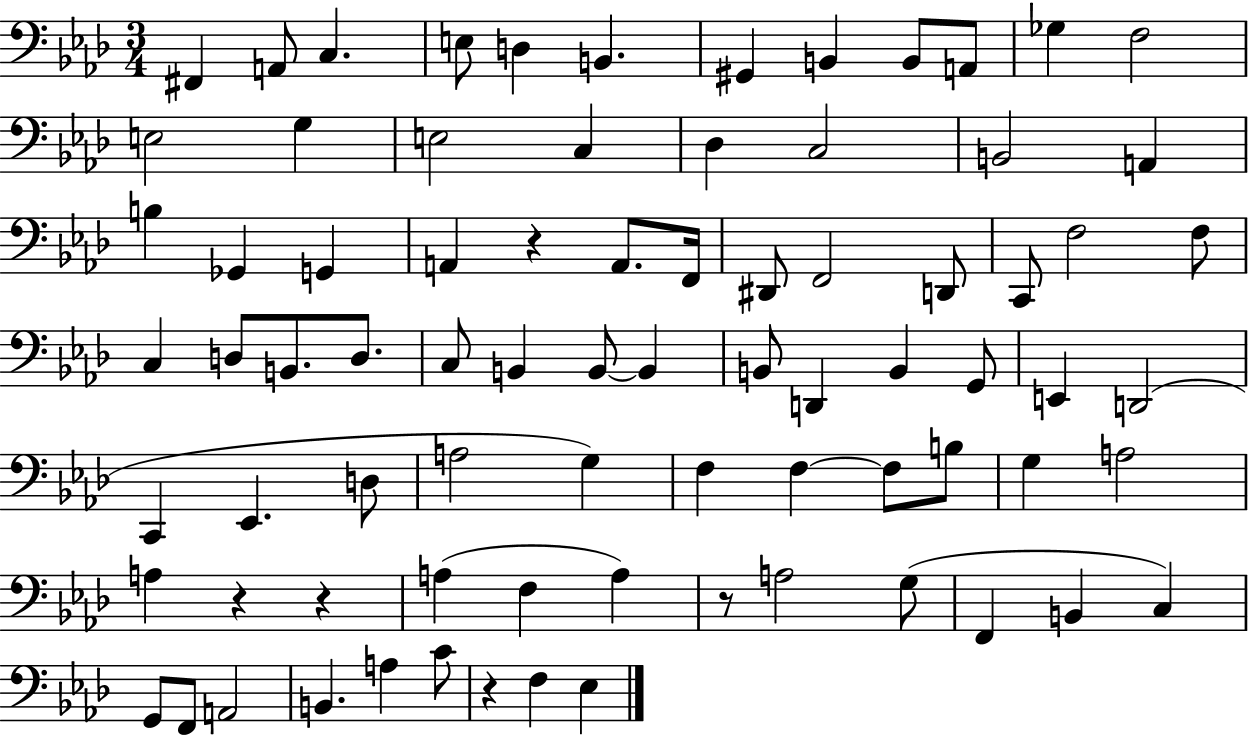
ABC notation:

X:1
T:
M:3/4
L:1/8
K:Ab clef=bass
^F,,2 =A,, C,3 | =E, =D,2 =B,,3 | ^G,,2 =B,,2 =B,, =A,, | _G,2 F,4 |
=E,4 G,2 | =E,4 C,2 | D,2 C,4 | =B,,4 =A,,2 |
=B,2 _G,,2 =G,,2 | =A,,2 z2 =A,,3/2 F,,/2 | ^D,, F,,4 =D,, | C,, F,4 F, |
C,2 =D, =B,,3/2 =D,3/2 | C, =B,,2 =B,,- =B,,2 | =B,, =D,,2 =B,,2 G,, | =E,,2 (=D,,4 |
C,,2 E,,3 =D, | =A,4 G,2) | F,2 F,2- F, =B, | G,2 =A,4 |
=A,2 z2 z2 | (=A,2 F,2 =A,2) | z =A,4 (G, | F,,2 =B,,2 C,2) |
G,, F,, =A,,4 | =B,,3 =A,2 C | z2 F,2 E,2 |]